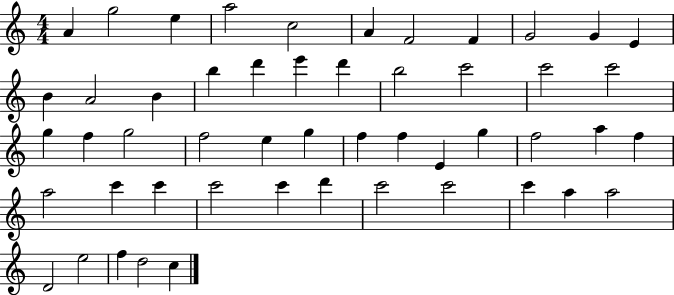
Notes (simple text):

A4/q G5/h E5/q A5/h C5/h A4/q F4/h F4/q G4/h G4/q E4/q B4/q A4/h B4/q B5/q D6/q E6/q D6/q B5/h C6/h C6/h C6/h G5/q F5/q G5/h F5/h E5/q G5/q F5/q F5/q E4/q G5/q F5/h A5/q F5/q A5/h C6/q C6/q C6/h C6/q D6/q C6/h C6/h C6/q A5/q A5/h D4/h E5/h F5/q D5/h C5/q